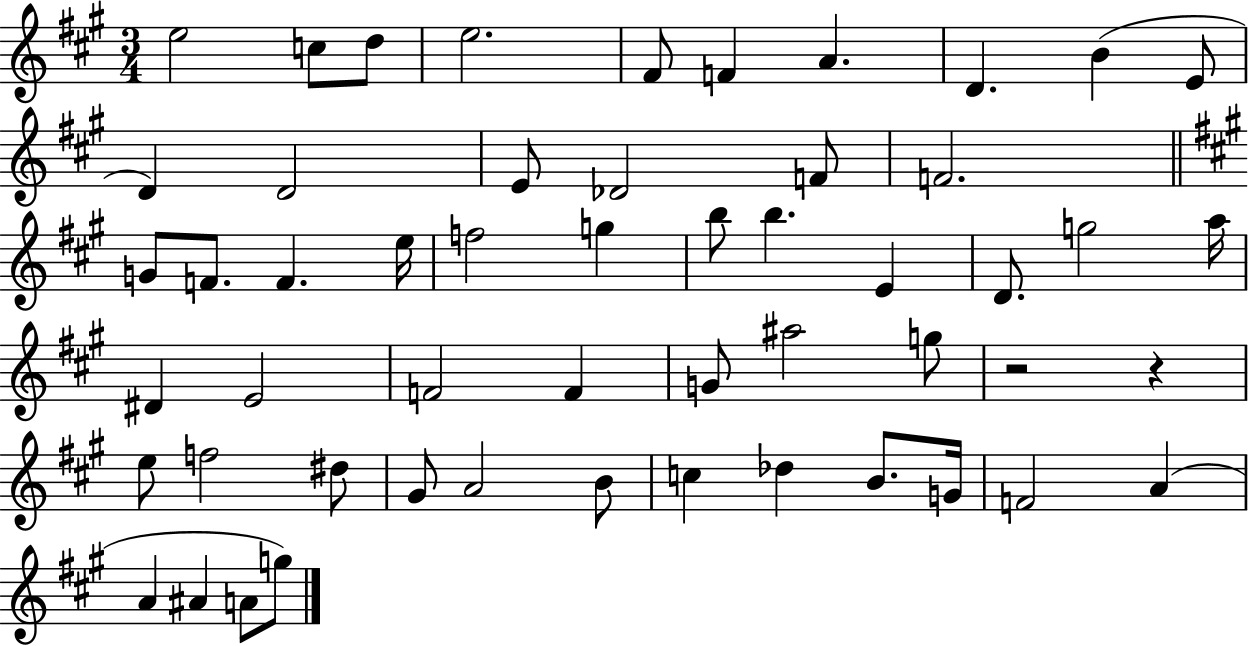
X:1
T:
M:3/4
L:1/8
K:A
e4 =c d | e6 | F =F2 A3 | D3 (B2 E |
D2) D4 | E _D4 =F | =F6 ||
K:A
=G =F3/2 =F3 e/2 | =f4 =g2 | b b3 E2 | D3/2 =g4 a/2 |
^D2 E4 | =F4 =F2 | =G ^a4 =g | z4 z2 |
e =f4 ^d | G A4 B | =c2 _d2 B3/2 =G/2 | =F4 (A2 |
A2 ^A2 =A =g) |]